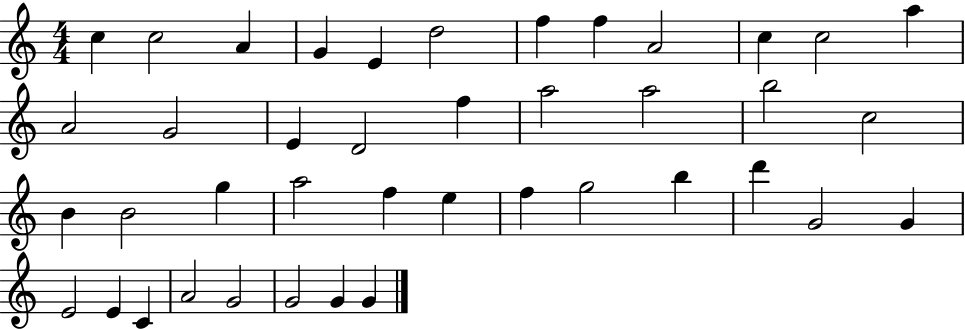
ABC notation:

X:1
T:
M:4/4
L:1/8
K:C
c2 c4 A2 | G2 E2 d4 | f2 f2 A4 | c2 c4 a2 |
A4 G4 | E2 D4 f2 | a4 a4 | b4 c4 |
B2 B4 g2 | a4 f2 e2 | f2 g4 b2 | d'2 G4 G2 |
E4 E2 C2 | A4 G4 | G4 G2 G2 |]